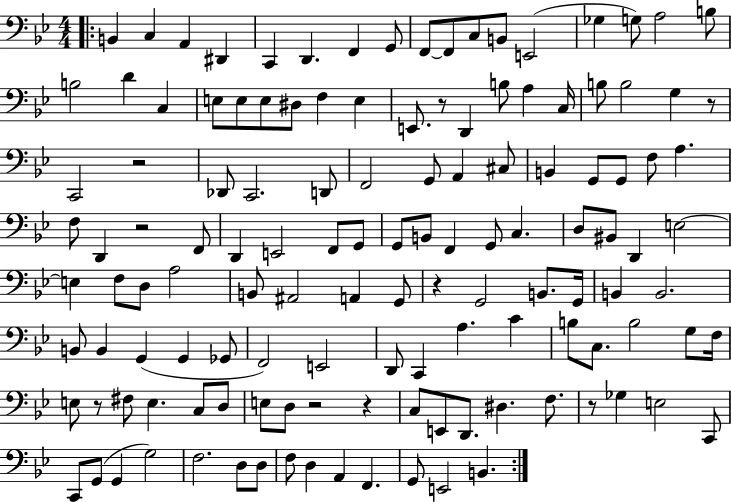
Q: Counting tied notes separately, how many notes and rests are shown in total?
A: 130